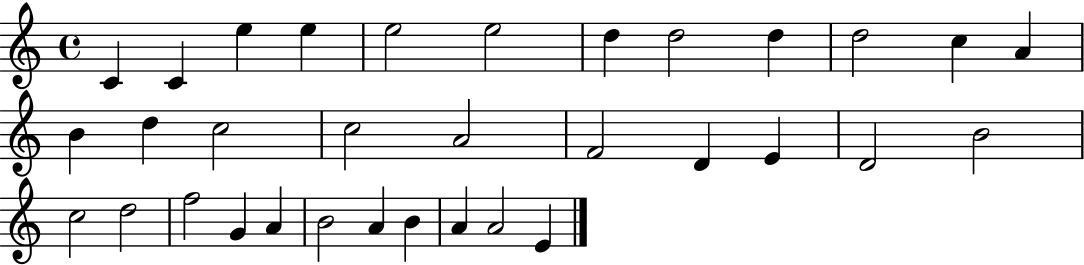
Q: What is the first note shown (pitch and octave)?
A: C4